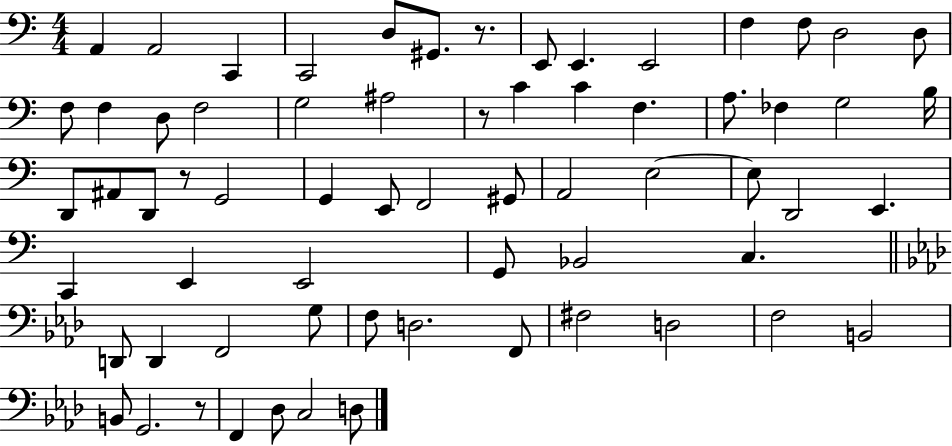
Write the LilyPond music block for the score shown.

{
  \clef bass
  \numericTimeSignature
  \time 4/4
  \key c \major
  a,4 a,2 c,4 | c,2 d8 gis,8. r8. | e,8 e,4. e,2 | f4 f8 d2 d8 | \break f8 f4 d8 f2 | g2 ais2 | r8 c'4 c'4 f4. | a8. fes4 g2 b16 | \break d,8 ais,8 d,8 r8 g,2 | g,4 e,8 f,2 gis,8 | a,2 e2~ | e8 d,2 e,4. | \break c,4 e,4 e,2 | g,8 bes,2 c4. | \bar "||" \break \key aes \major d,8 d,4 f,2 g8 | f8 d2. f,8 | fis2 d2 | f2 b,2 | \break b,8 g,2. r8 | f,4 des8 c2 d8 | \bar "|."
}